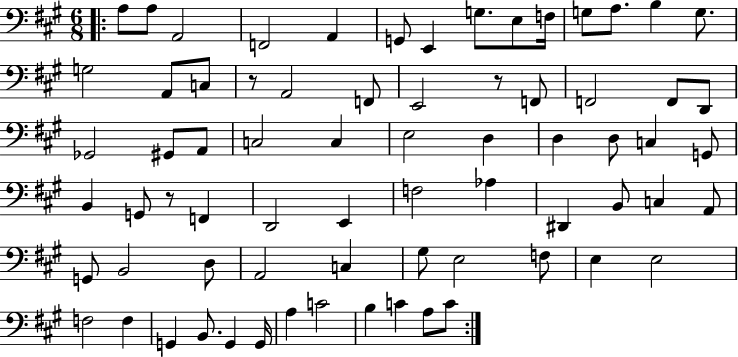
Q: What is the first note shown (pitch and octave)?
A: A3